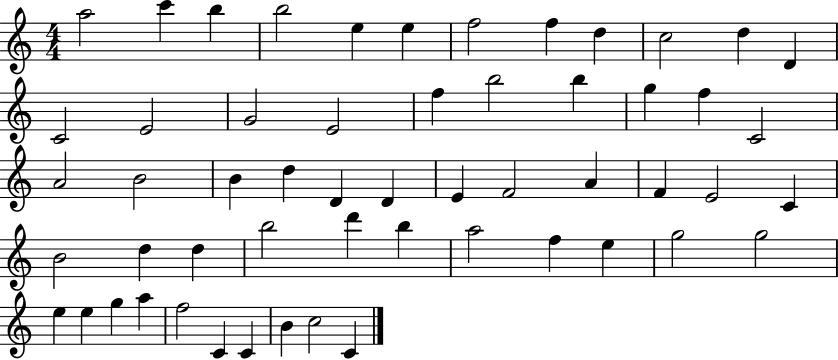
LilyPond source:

{
  \clef treble
  \numericTimeSignature
  \time 4/4
  \key c \major
  a''2 c'''4 b''4 | b''2 e''4 e''4 | f''2 f''4 d''4 | c''2 d''4 d'4 | \break c'2 e'2 | g'2 e'2 | f''4 b''2 b''4 | g''4 f''4 c'2 | \break a'2 b'2 | b'4 d''4 d'4 d'4 | e'4 f'2 a'4 | f'4 e'2 c'4 | \break b'2 d''4 d''4 | b''2 d'''4 b''4 | a''2 f''4 e''4 | g''2 g''2 | \break e''4 e''4 g''4 a''4 | f''2 c'4 c'4 | b'4 c''2 c'4 | \bar "|."
}